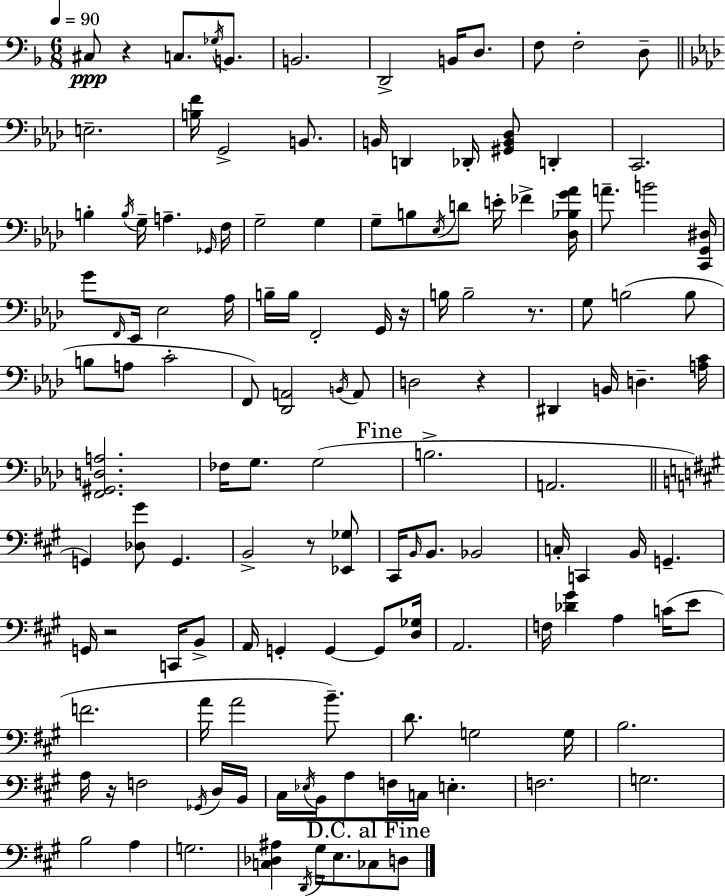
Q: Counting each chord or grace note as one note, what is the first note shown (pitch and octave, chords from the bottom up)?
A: C#3